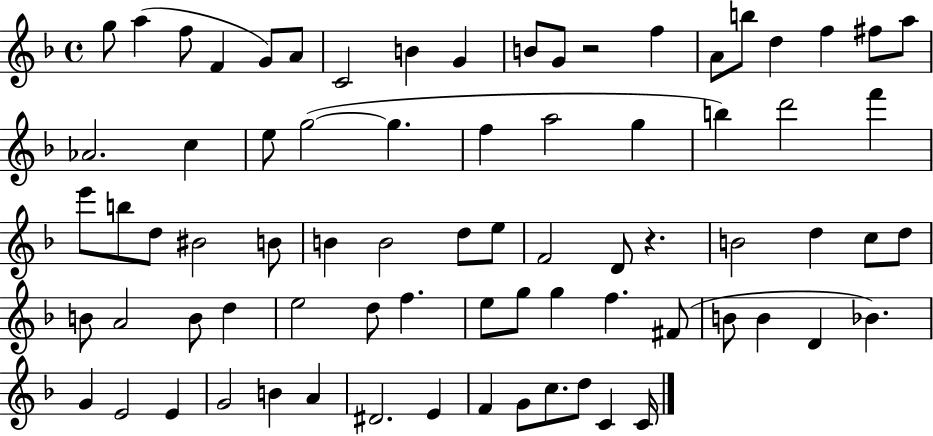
X:1
T:
M:C
L:1/8
K:F
g (a2 f F2 G) A | C4 =B2 G2 | =B G z4 f2 | A =b d2 f2 ^f a |
_A6 c2 | e (g4- g3 | f2 a4 g2 | =b2) d'4 f'2 |
e' =b d ^B4 =B | =B2 =B4 d e | F4 D z3 | =B4 d2 c d |
=B A4 =B d2 | e4 d f3 | e g g2 f3 (^F | =B =B2 D2 _B3) |
G2 E4 E2 | G4 =B2 A2 | ^D6 E2 | F2 G c3/2 d C2 C/2 |]